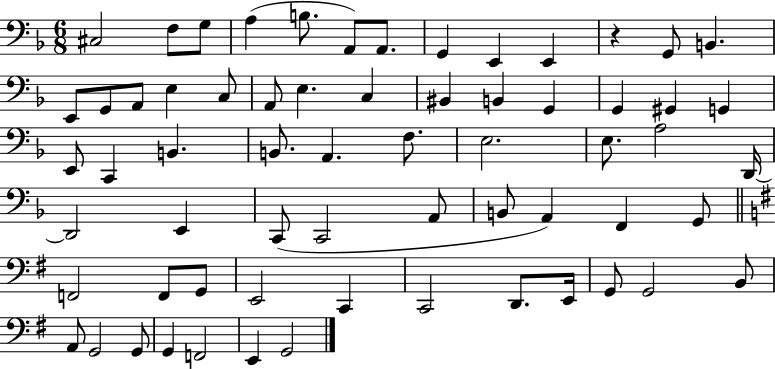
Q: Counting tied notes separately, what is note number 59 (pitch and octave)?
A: G2